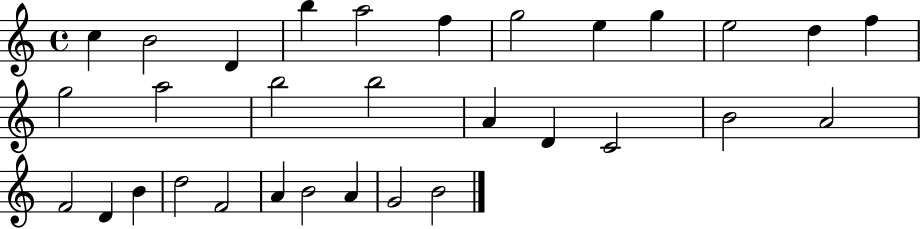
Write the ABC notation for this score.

X:1
T:
M:C
L:1/8
K:C
c2 B4 D2 | b2 a4 f2 | g4 e2 g2 | e4 d2 f2 |
g4 a4 | b4 b4 | A2 D2 C4 | B4 A4 |
F4 D2 B2 | d4 F4 | A2 B4 A2 | G4 B4 |]